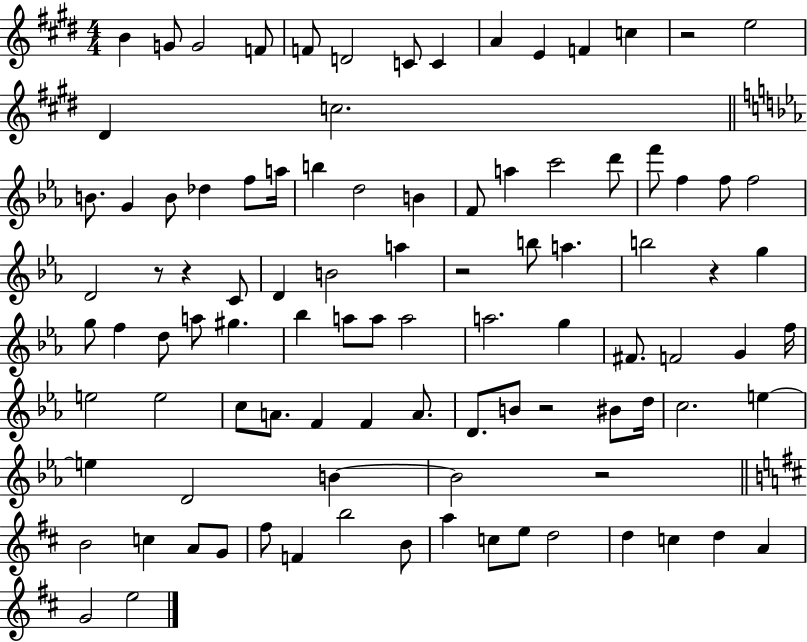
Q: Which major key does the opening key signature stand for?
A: E major